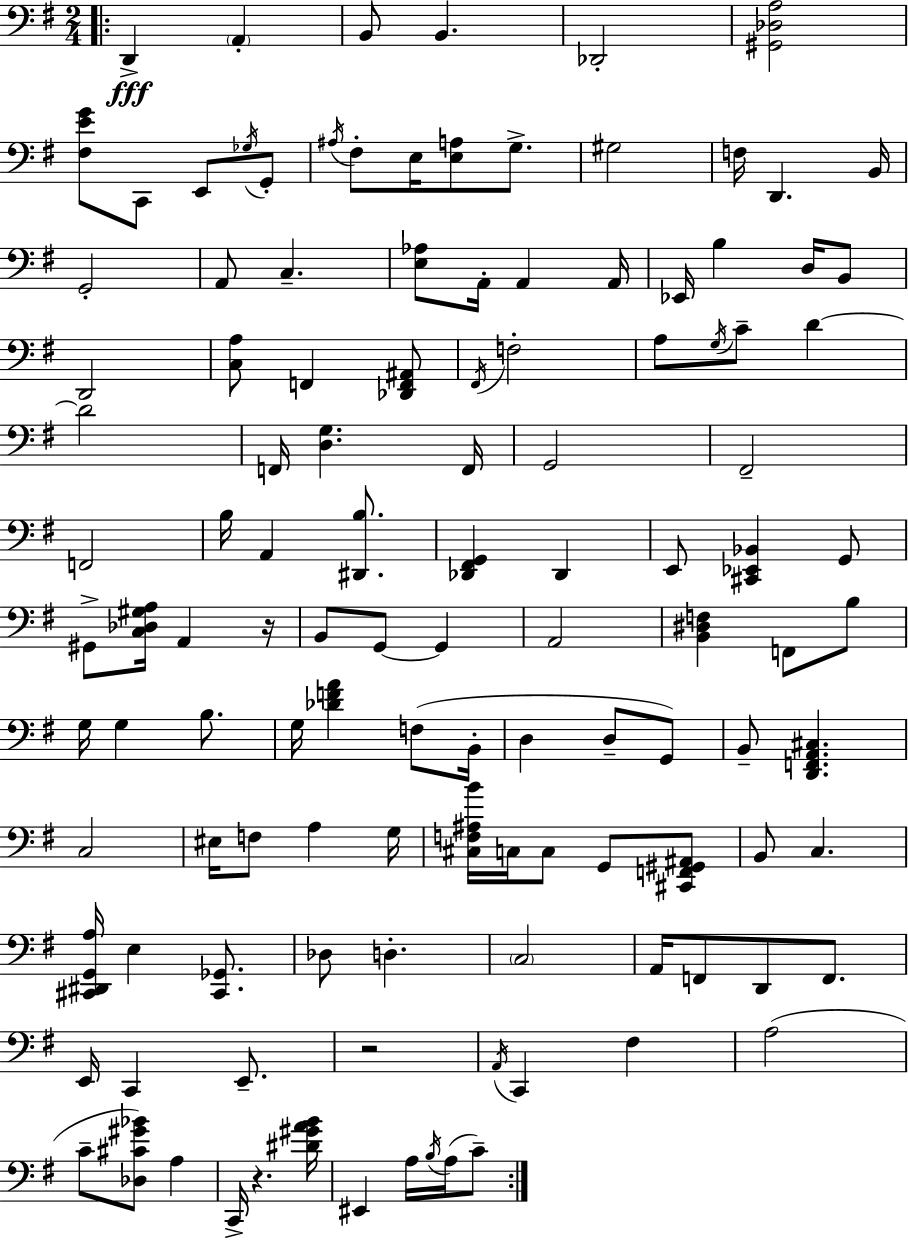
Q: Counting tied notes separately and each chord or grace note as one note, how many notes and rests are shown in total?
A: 120